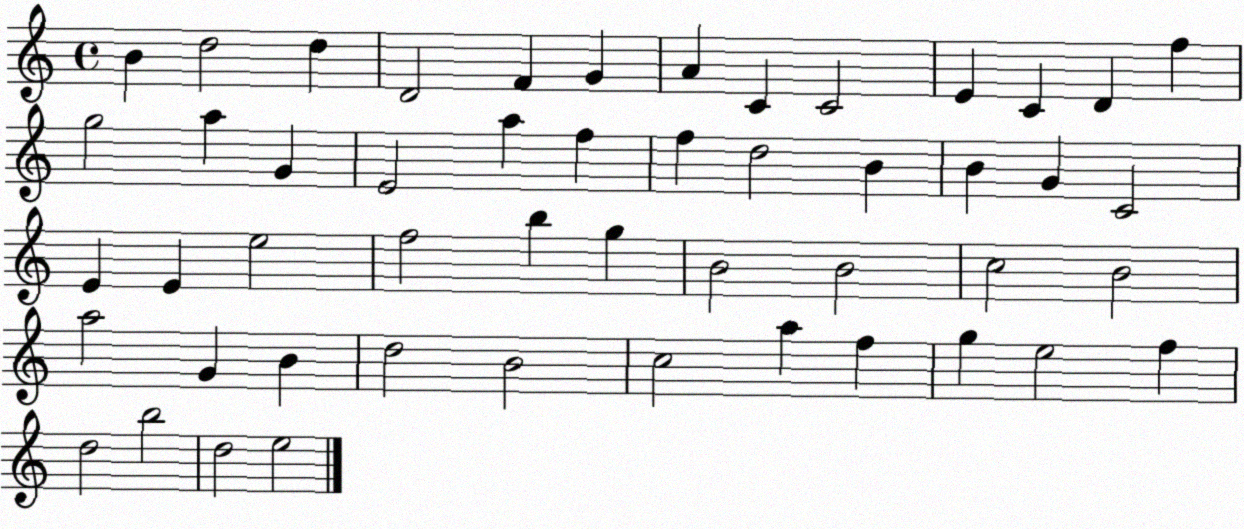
X:1
T:
M:C
L:1/8
K:C
B2 d4 d2 | D4 F2 G2 | A2 C2 C4 | E2 C2 D2 f2 |
g4 a2 G2 | E4 a2 f2 | f2 d4 B2 | B2 G2 C4 |
E2 E2 e4 | f4 b2 g2 | B4 B4 | c4 B4 |
a4 G2 B2 | d4 B4 | c4 a2 f2 | g2 e4 f2 |
d4 b4 | d4 e4 |]